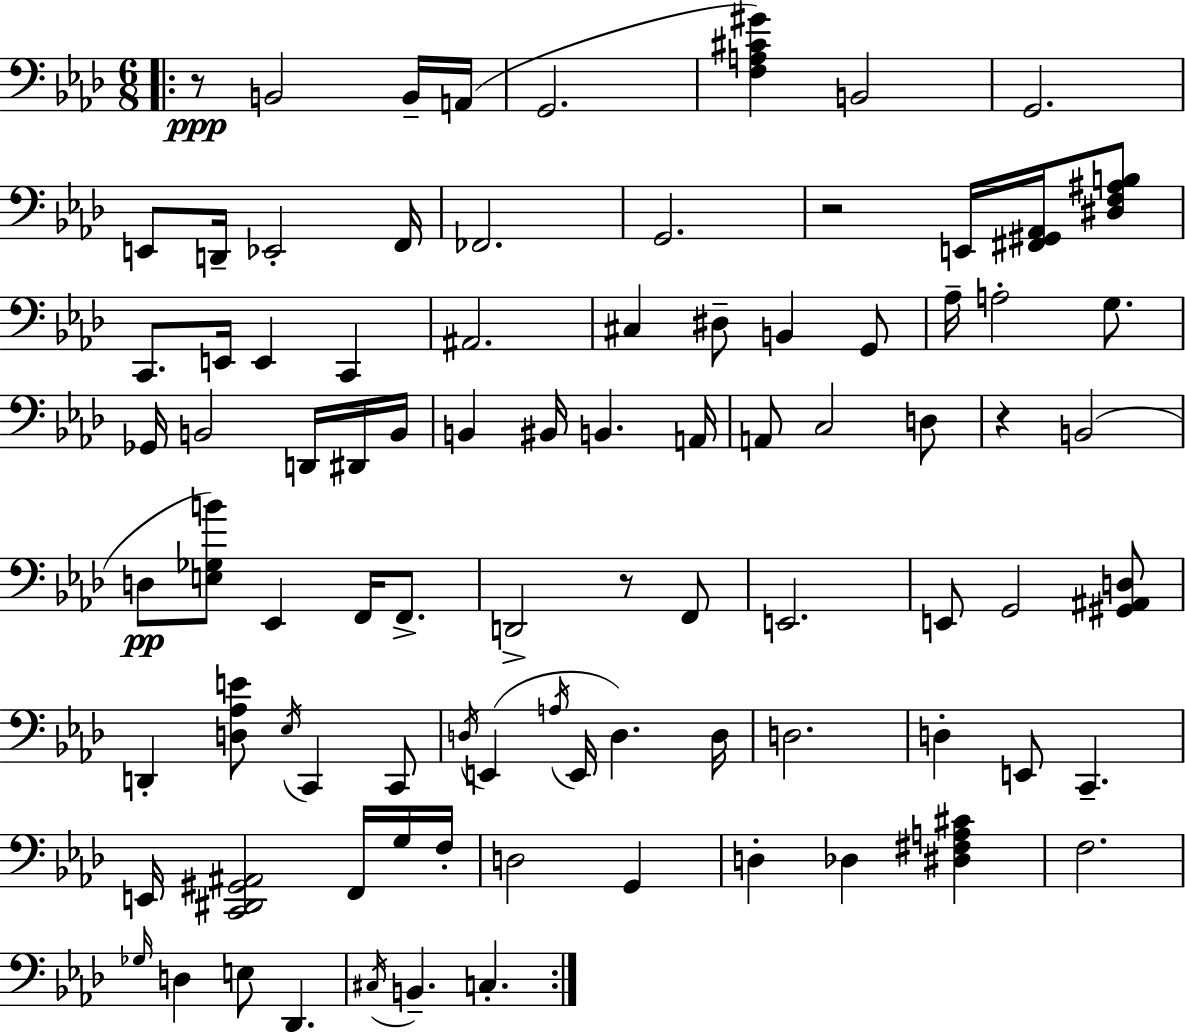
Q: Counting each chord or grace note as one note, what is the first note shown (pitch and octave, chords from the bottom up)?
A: B2